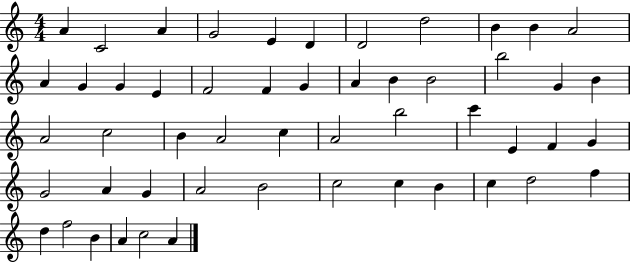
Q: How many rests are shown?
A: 0